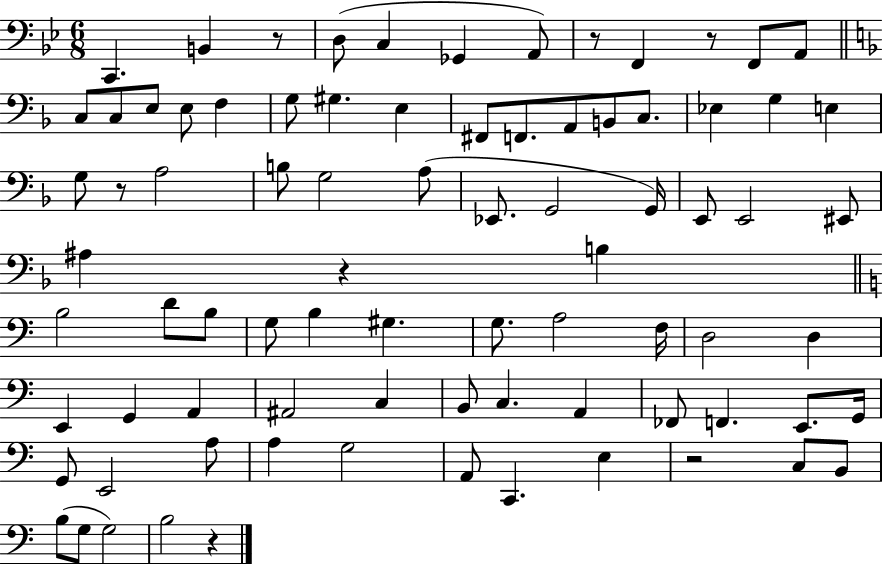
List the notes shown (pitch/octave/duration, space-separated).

C2/q. B2/q R/e D3/e C3/q Gb2/q A2/e R/e F2/q R/e F2/e A2/e C3/e C3/e E3/e E3/e F3/q G3/e G#3/q. E3/q F#2/e F2/e. A2/e B2/e C3/e. Eb3/q G3/q E3/q G3/e R/e A3/h B3/e G3/h A3/e Eb2/e. G2/h G2/s E2/e E2/h E#2/e A#3/q R/q B3/q B3/h D4/e B3/e G3/e B3/q G#3/q. G3/e. A3/h F3/s D3/h D3/q E2/q G2/q A2/q A#2/h C3/q B2/e C3/q. A2/q Fb2/e F2/q. E2/e. G2/s G2/e E2/h A3/e A3/q G3/h A2/e C2/q. E3/q R/h C3/e B2/e B3/e G3/e G3/h B3/h R/q